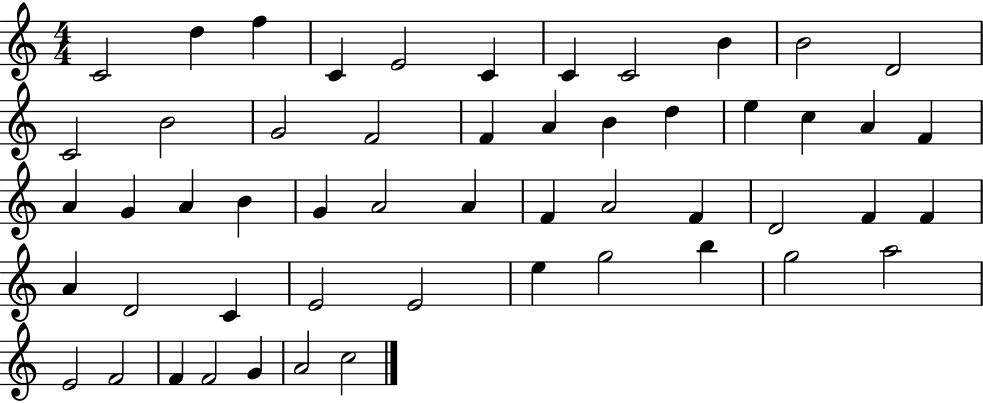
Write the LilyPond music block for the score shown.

{
  \clef treble
  \numericTimeSignature
  \time 4/4
  \key c \major
  c'2 d''4 f''4 | c'4 e'2 c'4 | c'4 c'2 b'4 | b'2 d'2 | \break c'2 b'2 | g'2 f'2 | f'4 a'4 b'4 d''4 | e''4 c''4 a'4 f'4 | \break a'4 g'4 a'4 b'4 | g'4 a'2 a'4 | f'4 a'2 f'4 | d'2 f'4 f'4 | \break a'4 d'2 c'4 | e'2 e'2 | e''4 g''2 b''4 | g''2 a''2 | \break e'2 f'2 | f'4 f'2 g'4 | a'2 c''2 | \bar "|."
}